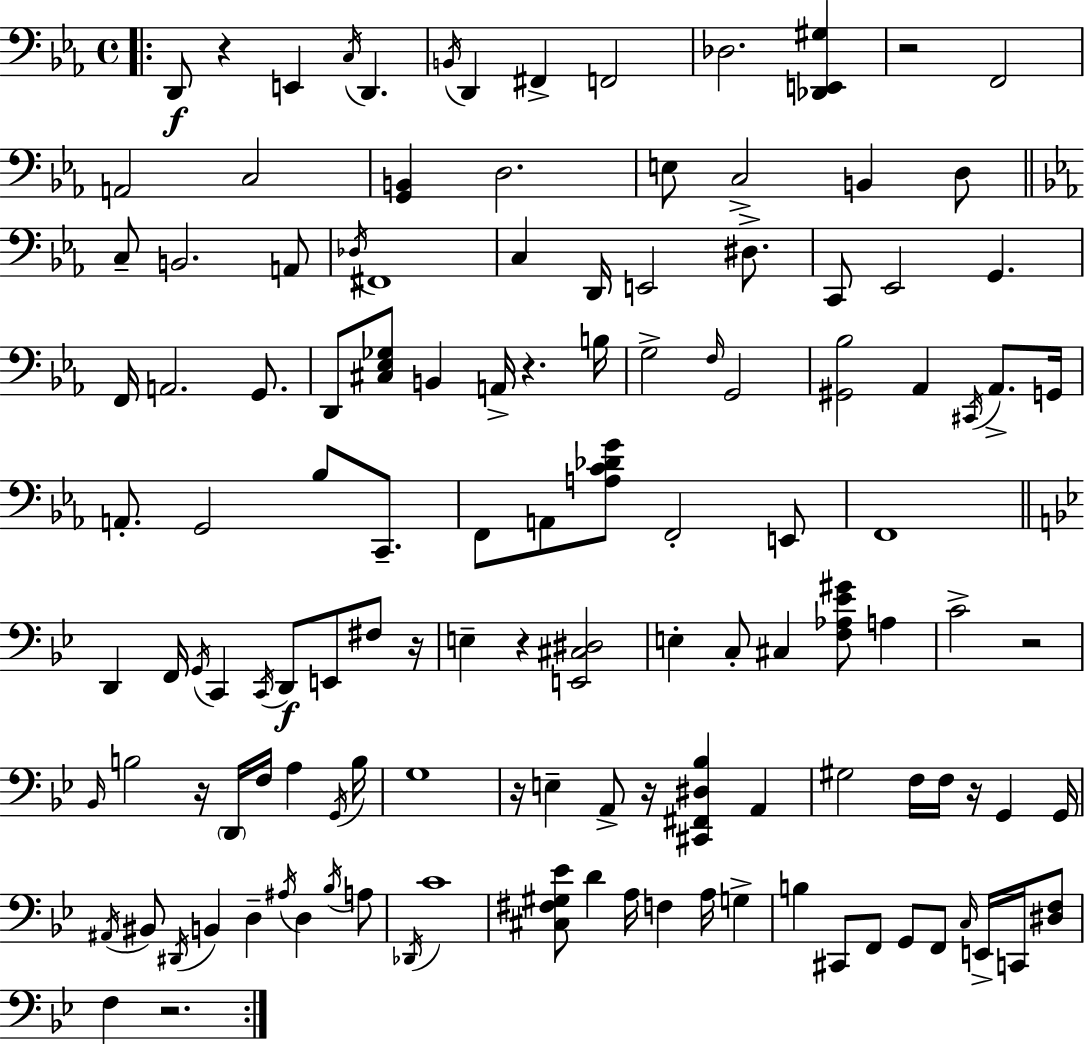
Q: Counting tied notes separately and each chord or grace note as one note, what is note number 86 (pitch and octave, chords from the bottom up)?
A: G#3